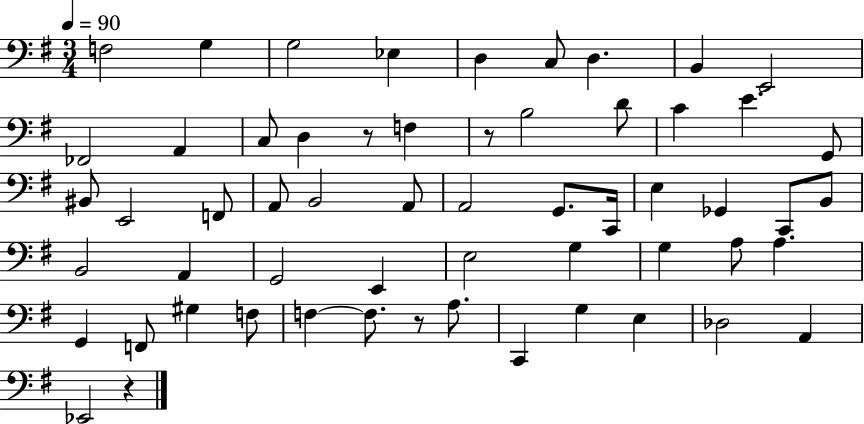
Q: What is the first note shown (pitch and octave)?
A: F3